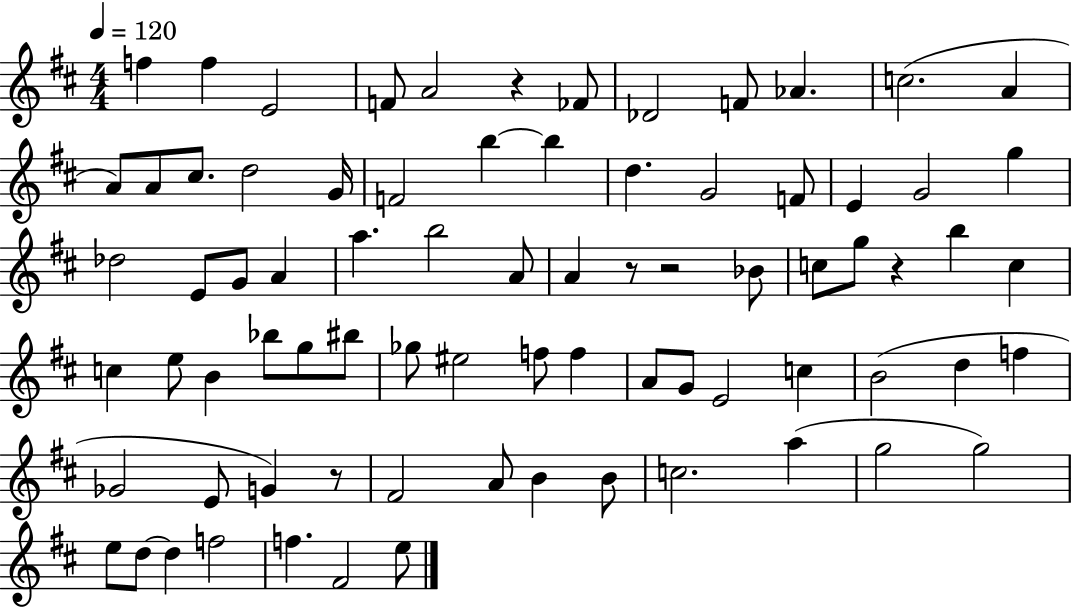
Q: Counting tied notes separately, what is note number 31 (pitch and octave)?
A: B5